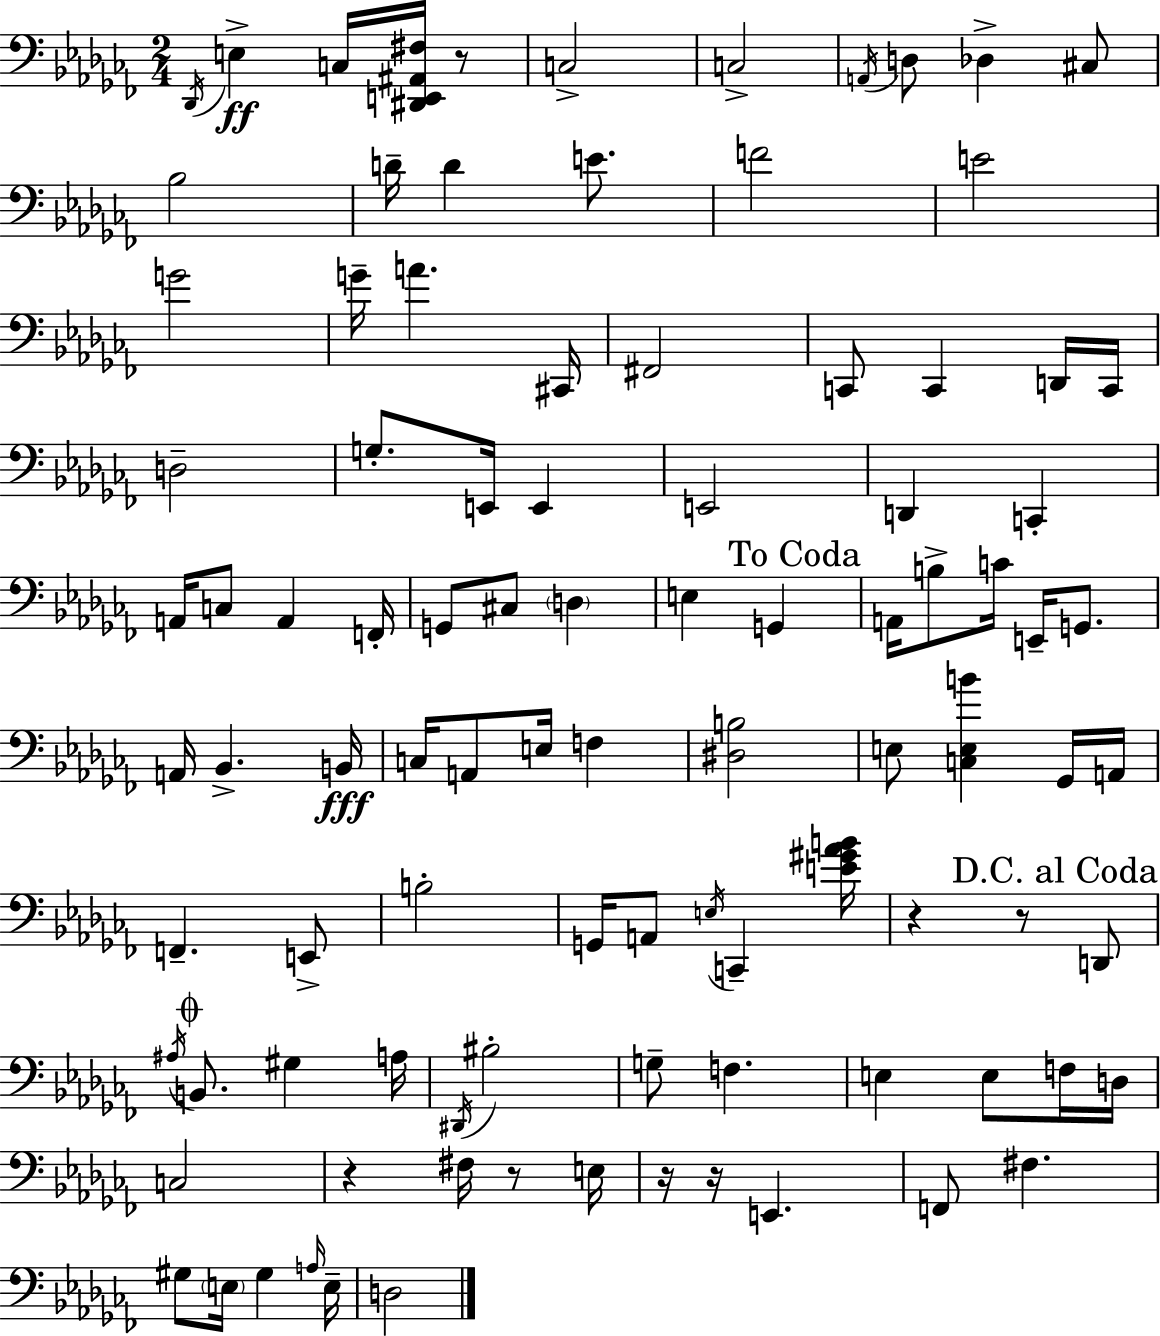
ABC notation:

X:1
T:
M:2/4
L:1/8
K:Abm clef=bass
{/D,,/2} !ff!!accent!=E,2 =C,/2 [^D,,=E,,^A,,^F,]/2 z | !accent!=C,4 | !accent!=C,4 | {/=A,,/2} =D, !accent!_D,2 ^C, |
B,4 | !tenuto!=D/2 =D2 =E3/2 | =F4 | =E4 |
=G4 | !tenuto!=G/2 =A3 ^C,,/2 | ^F,,4 | =C,, =C,,2 =D,,/2 =C,,/2 |
!tenuto!=D,4 | .=G,3/2 =E,,/2 =E,,2 | =E,,4 | =D,,2 .=C,,2 |
=A,,/2 =C, =A,,2 .=F,,/2 | =G,, ^C, =D,2 | =E,2 =G,,2 "^To Coda"| =A,,/2 !accent!=B, =C/2 !tenuto!=E,,/2 =G,,3/2 |
=A,,/2 !accent!B,,3 !fff!=B,,/2 | =C,/2 =A,, =E,/2 =F,2 | [^D,=B,]4 | =E, [=C,=E,=B]2 G,,/2 =A,,/2 |
!tenuto!=F,,3 !accent!=E,, | .=B,4 | =G,,/2 =A,, {/=E,/2} !tenuto!=C,,2 [=E^G_A=B]/2 | z2 z =D,, "^D.C. al Coda"|
{/^A,/2} !coda!=B,,3/2 ^G,2 =A,/2 | {/^D,,/2} .^B,4 | !tenuto!=G, =F,3 | =E,2 =E, =F,/2 =D,/2 |
=C,4 | z2 ^F,/2 z =E,/2 | z/2 z/2 =E,,3 | =F,, ^F,3 |
^G, =E,/2 ^G,2 {=A,/2} !tenuto!=E,/2 | =D,4 |]